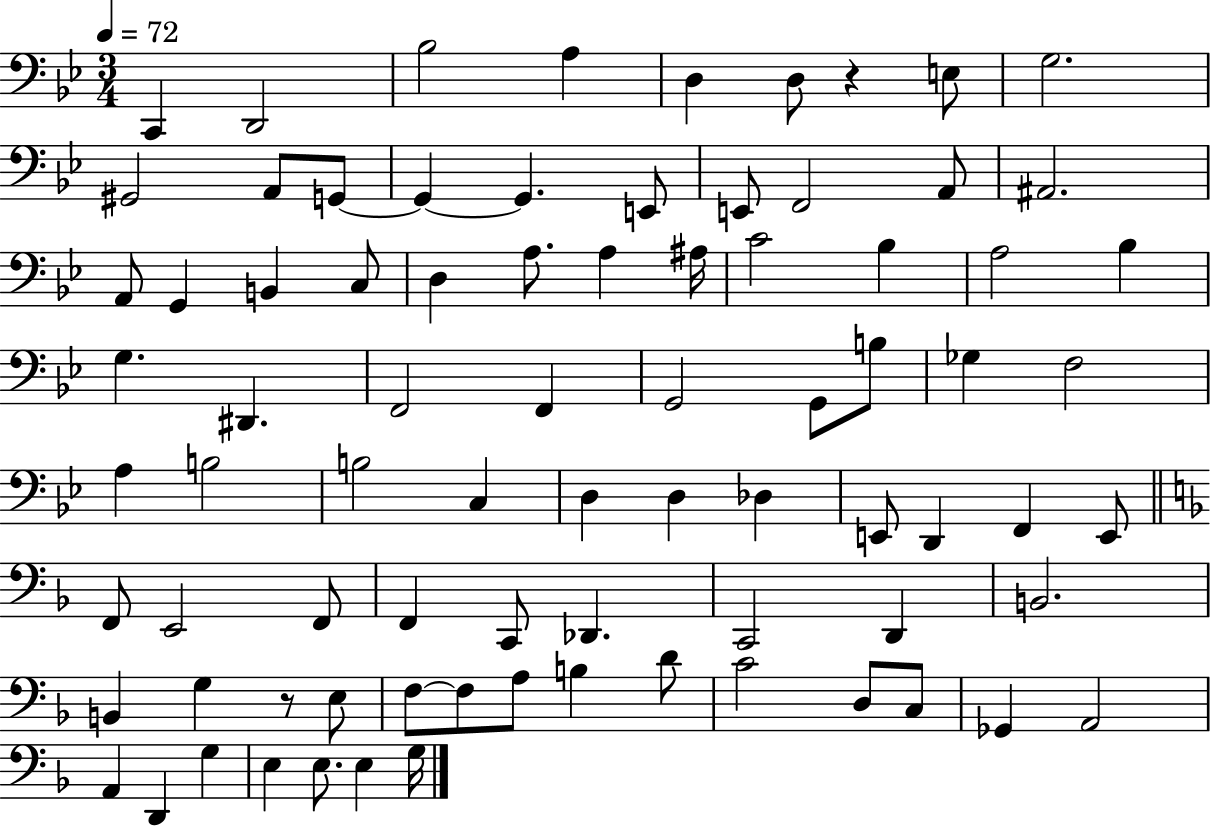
C2/q D2/h Bb3/h A3/q D3/q D3/e R/q E3/e G3/h. G#2/h A2/e G2/e G2/q G2/q. E2/e E2/e F2/h A2/e A#2/h. A2/e G2/q B2/q C3/e D3/q A3/e. A3/q A#3/s C4/h Bb3/q A3/h Bb3/q G3/q. D#2/q. F2/h F2/q G2/h G2/e B3/e Gb3/q F3/h A3/q B3/h B3/h C3/q D3/q D3/q Db3/q E2/e D2/q F2/q E2/e F2/e E2/h F2/e F2/q C2/e Db2/q. C2/h D2/q B2/h. B2/q G3/q R/e E3/e F3/e F3/e A3/e B3/q D4/e C4/h D3/e C3/e Gb2/q A2/h A2/q D2/q G3/q E3/q E3/e. E3/q G3/s